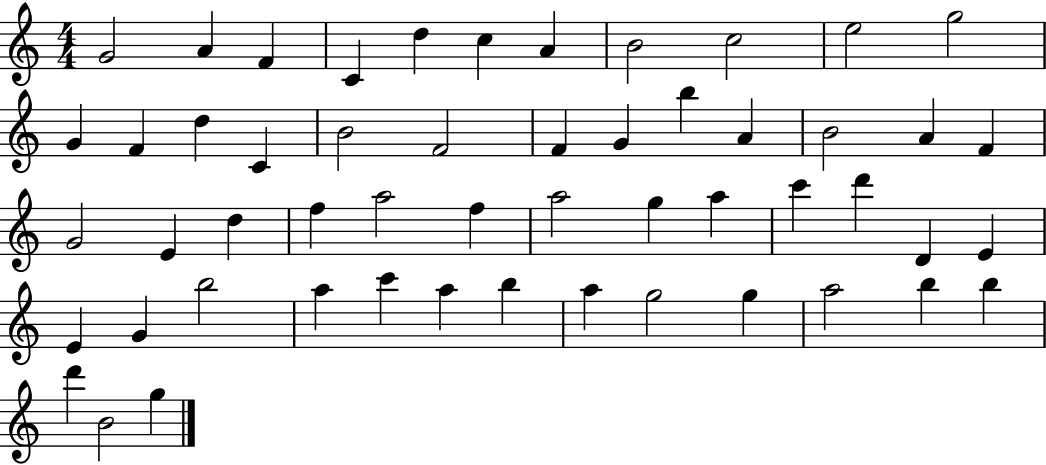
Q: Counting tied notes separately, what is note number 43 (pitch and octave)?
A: A5